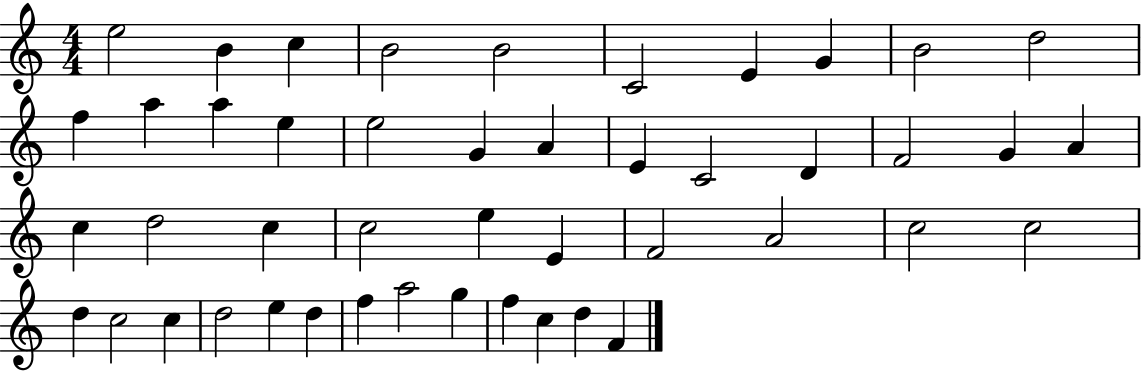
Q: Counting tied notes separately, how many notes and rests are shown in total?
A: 46